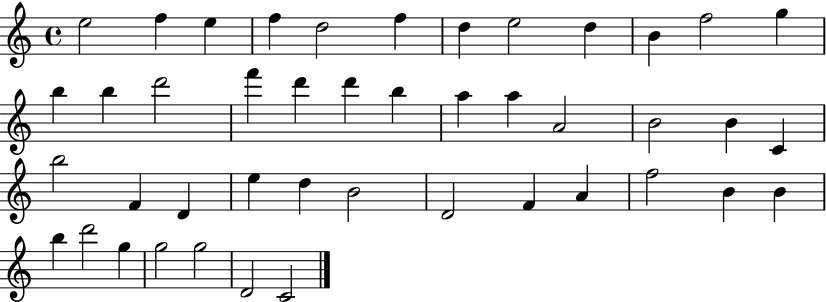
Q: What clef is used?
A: treble